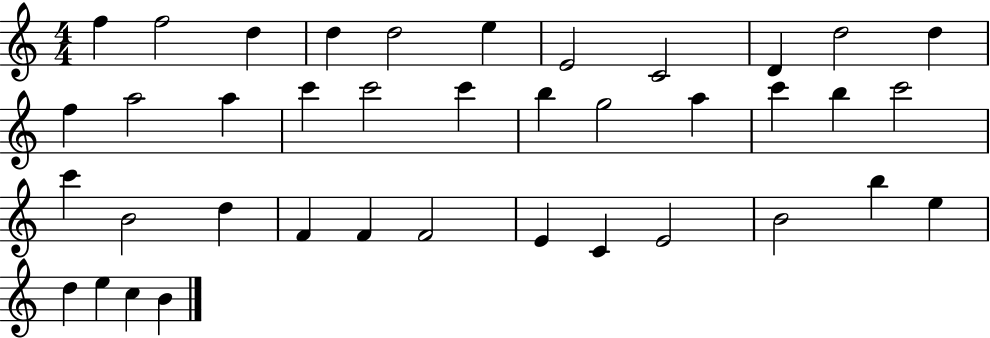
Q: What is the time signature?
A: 4/4